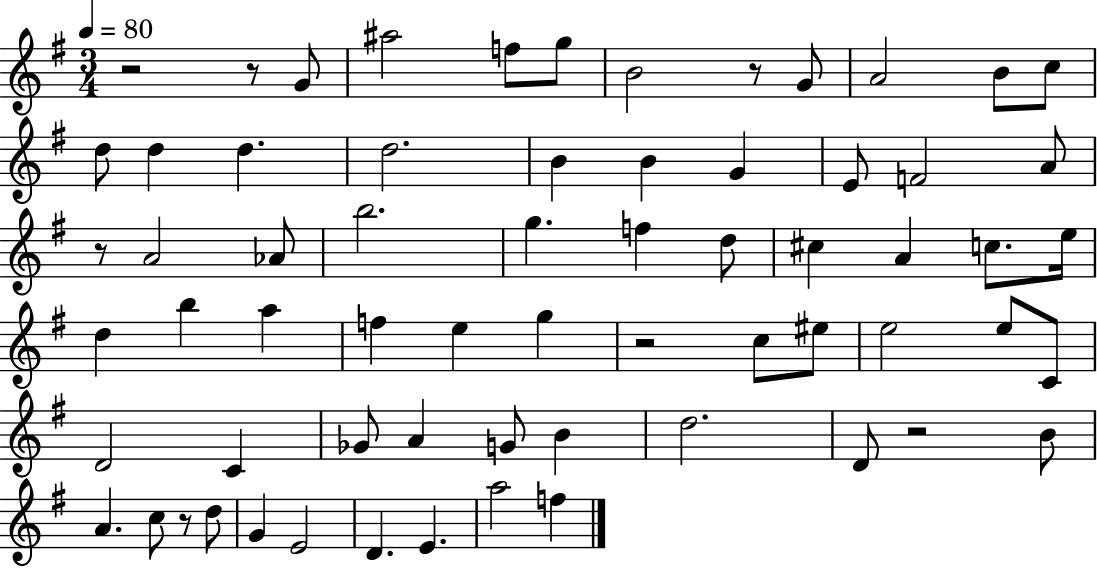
R/h R/e G4/e A#5/h F5/e G5/e B4/h R/e G4/e A4/h B4/e C5/e D5/e D5/q D5/q. D5/h. B4/q B4/q G4/q E4/e F4/h A4/e R/e A4/h Ab4/e B5/h. G5/q. F5/q D5/e C#5/q A4/q C5/e. E5/s D5/q B5/q A5/q F5/q E5/q G5/q R/h C5/e E#5/e E5/h E5/e C4/e D4/h C4/q Gb4/e A4/q G4/e B4/q D5/h. D4/e R/h B4/e A4/q. C5/e R/e D5/e G4/q E4/h D4/q. E4/q. A5/h F5/q